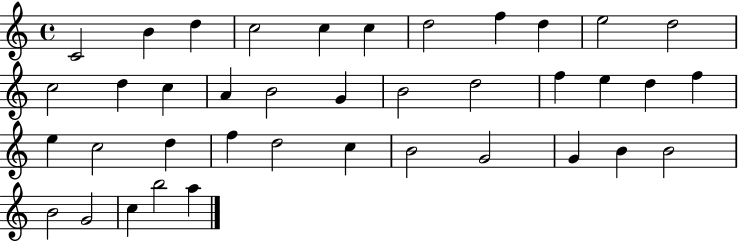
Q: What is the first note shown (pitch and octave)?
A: C4